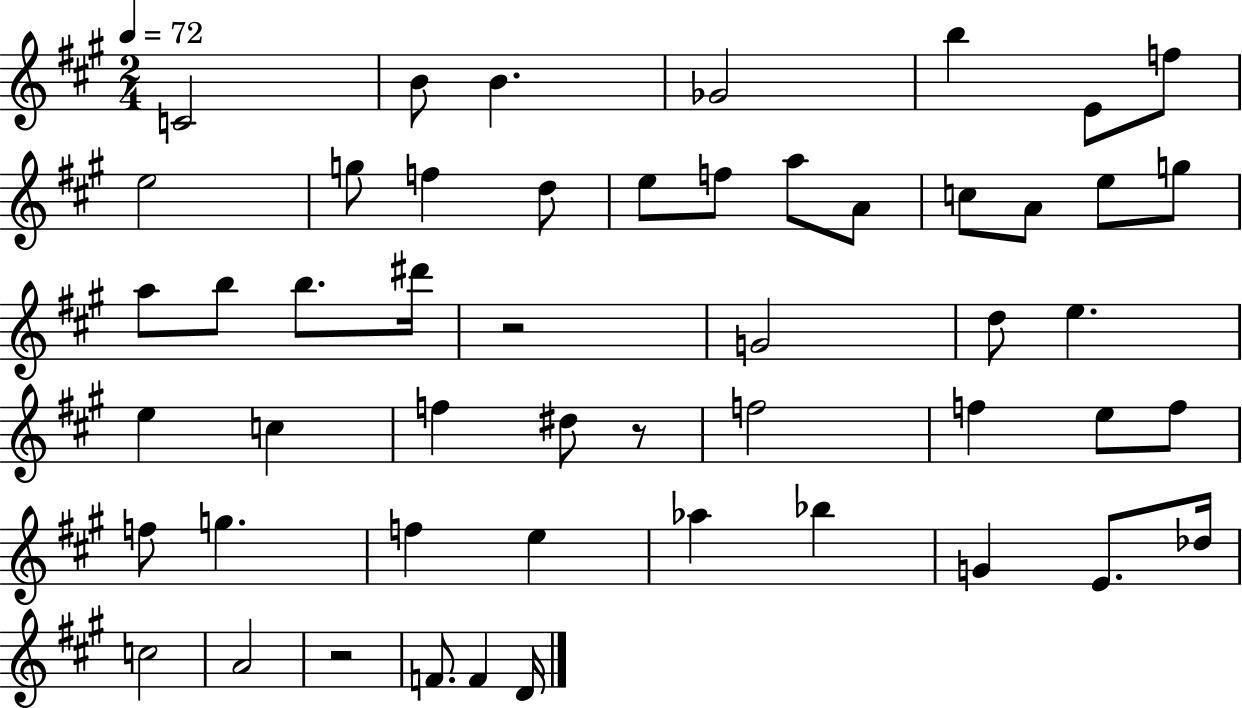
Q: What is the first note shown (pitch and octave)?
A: C4